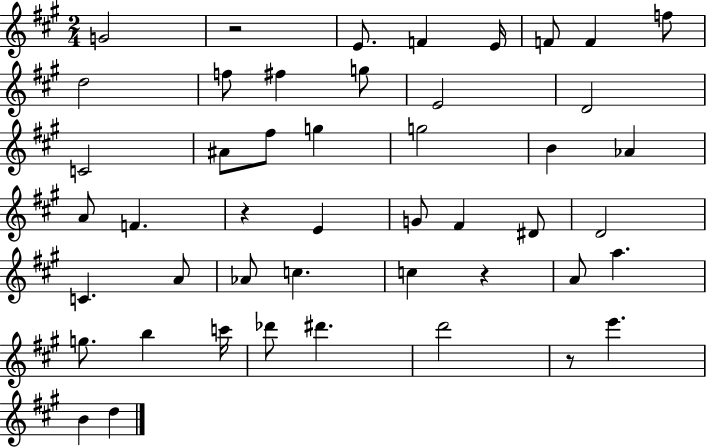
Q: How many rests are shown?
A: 4